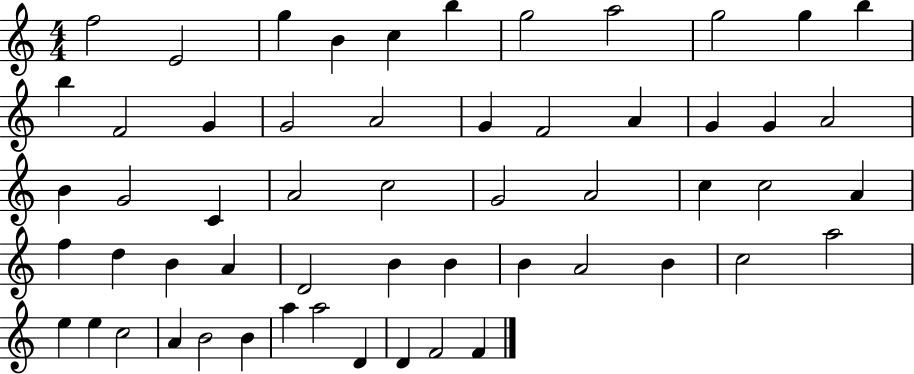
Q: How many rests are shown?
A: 0